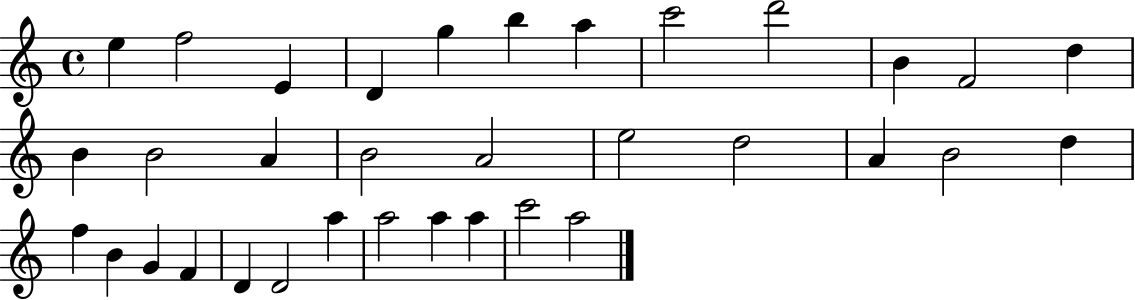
E5/q F5/h E4/q D4/q G5/q B5/q A5/q C6/h D6/h B4/q F4/h D5/q B4/q B4/h A4/q B4/h A4/h E5/h D5/h A4/q B4/h D5/q F5/q B4/q G4/q F4/q D4/q D4/h A5/q A5/h A5/q A5/q C6/h A5/h